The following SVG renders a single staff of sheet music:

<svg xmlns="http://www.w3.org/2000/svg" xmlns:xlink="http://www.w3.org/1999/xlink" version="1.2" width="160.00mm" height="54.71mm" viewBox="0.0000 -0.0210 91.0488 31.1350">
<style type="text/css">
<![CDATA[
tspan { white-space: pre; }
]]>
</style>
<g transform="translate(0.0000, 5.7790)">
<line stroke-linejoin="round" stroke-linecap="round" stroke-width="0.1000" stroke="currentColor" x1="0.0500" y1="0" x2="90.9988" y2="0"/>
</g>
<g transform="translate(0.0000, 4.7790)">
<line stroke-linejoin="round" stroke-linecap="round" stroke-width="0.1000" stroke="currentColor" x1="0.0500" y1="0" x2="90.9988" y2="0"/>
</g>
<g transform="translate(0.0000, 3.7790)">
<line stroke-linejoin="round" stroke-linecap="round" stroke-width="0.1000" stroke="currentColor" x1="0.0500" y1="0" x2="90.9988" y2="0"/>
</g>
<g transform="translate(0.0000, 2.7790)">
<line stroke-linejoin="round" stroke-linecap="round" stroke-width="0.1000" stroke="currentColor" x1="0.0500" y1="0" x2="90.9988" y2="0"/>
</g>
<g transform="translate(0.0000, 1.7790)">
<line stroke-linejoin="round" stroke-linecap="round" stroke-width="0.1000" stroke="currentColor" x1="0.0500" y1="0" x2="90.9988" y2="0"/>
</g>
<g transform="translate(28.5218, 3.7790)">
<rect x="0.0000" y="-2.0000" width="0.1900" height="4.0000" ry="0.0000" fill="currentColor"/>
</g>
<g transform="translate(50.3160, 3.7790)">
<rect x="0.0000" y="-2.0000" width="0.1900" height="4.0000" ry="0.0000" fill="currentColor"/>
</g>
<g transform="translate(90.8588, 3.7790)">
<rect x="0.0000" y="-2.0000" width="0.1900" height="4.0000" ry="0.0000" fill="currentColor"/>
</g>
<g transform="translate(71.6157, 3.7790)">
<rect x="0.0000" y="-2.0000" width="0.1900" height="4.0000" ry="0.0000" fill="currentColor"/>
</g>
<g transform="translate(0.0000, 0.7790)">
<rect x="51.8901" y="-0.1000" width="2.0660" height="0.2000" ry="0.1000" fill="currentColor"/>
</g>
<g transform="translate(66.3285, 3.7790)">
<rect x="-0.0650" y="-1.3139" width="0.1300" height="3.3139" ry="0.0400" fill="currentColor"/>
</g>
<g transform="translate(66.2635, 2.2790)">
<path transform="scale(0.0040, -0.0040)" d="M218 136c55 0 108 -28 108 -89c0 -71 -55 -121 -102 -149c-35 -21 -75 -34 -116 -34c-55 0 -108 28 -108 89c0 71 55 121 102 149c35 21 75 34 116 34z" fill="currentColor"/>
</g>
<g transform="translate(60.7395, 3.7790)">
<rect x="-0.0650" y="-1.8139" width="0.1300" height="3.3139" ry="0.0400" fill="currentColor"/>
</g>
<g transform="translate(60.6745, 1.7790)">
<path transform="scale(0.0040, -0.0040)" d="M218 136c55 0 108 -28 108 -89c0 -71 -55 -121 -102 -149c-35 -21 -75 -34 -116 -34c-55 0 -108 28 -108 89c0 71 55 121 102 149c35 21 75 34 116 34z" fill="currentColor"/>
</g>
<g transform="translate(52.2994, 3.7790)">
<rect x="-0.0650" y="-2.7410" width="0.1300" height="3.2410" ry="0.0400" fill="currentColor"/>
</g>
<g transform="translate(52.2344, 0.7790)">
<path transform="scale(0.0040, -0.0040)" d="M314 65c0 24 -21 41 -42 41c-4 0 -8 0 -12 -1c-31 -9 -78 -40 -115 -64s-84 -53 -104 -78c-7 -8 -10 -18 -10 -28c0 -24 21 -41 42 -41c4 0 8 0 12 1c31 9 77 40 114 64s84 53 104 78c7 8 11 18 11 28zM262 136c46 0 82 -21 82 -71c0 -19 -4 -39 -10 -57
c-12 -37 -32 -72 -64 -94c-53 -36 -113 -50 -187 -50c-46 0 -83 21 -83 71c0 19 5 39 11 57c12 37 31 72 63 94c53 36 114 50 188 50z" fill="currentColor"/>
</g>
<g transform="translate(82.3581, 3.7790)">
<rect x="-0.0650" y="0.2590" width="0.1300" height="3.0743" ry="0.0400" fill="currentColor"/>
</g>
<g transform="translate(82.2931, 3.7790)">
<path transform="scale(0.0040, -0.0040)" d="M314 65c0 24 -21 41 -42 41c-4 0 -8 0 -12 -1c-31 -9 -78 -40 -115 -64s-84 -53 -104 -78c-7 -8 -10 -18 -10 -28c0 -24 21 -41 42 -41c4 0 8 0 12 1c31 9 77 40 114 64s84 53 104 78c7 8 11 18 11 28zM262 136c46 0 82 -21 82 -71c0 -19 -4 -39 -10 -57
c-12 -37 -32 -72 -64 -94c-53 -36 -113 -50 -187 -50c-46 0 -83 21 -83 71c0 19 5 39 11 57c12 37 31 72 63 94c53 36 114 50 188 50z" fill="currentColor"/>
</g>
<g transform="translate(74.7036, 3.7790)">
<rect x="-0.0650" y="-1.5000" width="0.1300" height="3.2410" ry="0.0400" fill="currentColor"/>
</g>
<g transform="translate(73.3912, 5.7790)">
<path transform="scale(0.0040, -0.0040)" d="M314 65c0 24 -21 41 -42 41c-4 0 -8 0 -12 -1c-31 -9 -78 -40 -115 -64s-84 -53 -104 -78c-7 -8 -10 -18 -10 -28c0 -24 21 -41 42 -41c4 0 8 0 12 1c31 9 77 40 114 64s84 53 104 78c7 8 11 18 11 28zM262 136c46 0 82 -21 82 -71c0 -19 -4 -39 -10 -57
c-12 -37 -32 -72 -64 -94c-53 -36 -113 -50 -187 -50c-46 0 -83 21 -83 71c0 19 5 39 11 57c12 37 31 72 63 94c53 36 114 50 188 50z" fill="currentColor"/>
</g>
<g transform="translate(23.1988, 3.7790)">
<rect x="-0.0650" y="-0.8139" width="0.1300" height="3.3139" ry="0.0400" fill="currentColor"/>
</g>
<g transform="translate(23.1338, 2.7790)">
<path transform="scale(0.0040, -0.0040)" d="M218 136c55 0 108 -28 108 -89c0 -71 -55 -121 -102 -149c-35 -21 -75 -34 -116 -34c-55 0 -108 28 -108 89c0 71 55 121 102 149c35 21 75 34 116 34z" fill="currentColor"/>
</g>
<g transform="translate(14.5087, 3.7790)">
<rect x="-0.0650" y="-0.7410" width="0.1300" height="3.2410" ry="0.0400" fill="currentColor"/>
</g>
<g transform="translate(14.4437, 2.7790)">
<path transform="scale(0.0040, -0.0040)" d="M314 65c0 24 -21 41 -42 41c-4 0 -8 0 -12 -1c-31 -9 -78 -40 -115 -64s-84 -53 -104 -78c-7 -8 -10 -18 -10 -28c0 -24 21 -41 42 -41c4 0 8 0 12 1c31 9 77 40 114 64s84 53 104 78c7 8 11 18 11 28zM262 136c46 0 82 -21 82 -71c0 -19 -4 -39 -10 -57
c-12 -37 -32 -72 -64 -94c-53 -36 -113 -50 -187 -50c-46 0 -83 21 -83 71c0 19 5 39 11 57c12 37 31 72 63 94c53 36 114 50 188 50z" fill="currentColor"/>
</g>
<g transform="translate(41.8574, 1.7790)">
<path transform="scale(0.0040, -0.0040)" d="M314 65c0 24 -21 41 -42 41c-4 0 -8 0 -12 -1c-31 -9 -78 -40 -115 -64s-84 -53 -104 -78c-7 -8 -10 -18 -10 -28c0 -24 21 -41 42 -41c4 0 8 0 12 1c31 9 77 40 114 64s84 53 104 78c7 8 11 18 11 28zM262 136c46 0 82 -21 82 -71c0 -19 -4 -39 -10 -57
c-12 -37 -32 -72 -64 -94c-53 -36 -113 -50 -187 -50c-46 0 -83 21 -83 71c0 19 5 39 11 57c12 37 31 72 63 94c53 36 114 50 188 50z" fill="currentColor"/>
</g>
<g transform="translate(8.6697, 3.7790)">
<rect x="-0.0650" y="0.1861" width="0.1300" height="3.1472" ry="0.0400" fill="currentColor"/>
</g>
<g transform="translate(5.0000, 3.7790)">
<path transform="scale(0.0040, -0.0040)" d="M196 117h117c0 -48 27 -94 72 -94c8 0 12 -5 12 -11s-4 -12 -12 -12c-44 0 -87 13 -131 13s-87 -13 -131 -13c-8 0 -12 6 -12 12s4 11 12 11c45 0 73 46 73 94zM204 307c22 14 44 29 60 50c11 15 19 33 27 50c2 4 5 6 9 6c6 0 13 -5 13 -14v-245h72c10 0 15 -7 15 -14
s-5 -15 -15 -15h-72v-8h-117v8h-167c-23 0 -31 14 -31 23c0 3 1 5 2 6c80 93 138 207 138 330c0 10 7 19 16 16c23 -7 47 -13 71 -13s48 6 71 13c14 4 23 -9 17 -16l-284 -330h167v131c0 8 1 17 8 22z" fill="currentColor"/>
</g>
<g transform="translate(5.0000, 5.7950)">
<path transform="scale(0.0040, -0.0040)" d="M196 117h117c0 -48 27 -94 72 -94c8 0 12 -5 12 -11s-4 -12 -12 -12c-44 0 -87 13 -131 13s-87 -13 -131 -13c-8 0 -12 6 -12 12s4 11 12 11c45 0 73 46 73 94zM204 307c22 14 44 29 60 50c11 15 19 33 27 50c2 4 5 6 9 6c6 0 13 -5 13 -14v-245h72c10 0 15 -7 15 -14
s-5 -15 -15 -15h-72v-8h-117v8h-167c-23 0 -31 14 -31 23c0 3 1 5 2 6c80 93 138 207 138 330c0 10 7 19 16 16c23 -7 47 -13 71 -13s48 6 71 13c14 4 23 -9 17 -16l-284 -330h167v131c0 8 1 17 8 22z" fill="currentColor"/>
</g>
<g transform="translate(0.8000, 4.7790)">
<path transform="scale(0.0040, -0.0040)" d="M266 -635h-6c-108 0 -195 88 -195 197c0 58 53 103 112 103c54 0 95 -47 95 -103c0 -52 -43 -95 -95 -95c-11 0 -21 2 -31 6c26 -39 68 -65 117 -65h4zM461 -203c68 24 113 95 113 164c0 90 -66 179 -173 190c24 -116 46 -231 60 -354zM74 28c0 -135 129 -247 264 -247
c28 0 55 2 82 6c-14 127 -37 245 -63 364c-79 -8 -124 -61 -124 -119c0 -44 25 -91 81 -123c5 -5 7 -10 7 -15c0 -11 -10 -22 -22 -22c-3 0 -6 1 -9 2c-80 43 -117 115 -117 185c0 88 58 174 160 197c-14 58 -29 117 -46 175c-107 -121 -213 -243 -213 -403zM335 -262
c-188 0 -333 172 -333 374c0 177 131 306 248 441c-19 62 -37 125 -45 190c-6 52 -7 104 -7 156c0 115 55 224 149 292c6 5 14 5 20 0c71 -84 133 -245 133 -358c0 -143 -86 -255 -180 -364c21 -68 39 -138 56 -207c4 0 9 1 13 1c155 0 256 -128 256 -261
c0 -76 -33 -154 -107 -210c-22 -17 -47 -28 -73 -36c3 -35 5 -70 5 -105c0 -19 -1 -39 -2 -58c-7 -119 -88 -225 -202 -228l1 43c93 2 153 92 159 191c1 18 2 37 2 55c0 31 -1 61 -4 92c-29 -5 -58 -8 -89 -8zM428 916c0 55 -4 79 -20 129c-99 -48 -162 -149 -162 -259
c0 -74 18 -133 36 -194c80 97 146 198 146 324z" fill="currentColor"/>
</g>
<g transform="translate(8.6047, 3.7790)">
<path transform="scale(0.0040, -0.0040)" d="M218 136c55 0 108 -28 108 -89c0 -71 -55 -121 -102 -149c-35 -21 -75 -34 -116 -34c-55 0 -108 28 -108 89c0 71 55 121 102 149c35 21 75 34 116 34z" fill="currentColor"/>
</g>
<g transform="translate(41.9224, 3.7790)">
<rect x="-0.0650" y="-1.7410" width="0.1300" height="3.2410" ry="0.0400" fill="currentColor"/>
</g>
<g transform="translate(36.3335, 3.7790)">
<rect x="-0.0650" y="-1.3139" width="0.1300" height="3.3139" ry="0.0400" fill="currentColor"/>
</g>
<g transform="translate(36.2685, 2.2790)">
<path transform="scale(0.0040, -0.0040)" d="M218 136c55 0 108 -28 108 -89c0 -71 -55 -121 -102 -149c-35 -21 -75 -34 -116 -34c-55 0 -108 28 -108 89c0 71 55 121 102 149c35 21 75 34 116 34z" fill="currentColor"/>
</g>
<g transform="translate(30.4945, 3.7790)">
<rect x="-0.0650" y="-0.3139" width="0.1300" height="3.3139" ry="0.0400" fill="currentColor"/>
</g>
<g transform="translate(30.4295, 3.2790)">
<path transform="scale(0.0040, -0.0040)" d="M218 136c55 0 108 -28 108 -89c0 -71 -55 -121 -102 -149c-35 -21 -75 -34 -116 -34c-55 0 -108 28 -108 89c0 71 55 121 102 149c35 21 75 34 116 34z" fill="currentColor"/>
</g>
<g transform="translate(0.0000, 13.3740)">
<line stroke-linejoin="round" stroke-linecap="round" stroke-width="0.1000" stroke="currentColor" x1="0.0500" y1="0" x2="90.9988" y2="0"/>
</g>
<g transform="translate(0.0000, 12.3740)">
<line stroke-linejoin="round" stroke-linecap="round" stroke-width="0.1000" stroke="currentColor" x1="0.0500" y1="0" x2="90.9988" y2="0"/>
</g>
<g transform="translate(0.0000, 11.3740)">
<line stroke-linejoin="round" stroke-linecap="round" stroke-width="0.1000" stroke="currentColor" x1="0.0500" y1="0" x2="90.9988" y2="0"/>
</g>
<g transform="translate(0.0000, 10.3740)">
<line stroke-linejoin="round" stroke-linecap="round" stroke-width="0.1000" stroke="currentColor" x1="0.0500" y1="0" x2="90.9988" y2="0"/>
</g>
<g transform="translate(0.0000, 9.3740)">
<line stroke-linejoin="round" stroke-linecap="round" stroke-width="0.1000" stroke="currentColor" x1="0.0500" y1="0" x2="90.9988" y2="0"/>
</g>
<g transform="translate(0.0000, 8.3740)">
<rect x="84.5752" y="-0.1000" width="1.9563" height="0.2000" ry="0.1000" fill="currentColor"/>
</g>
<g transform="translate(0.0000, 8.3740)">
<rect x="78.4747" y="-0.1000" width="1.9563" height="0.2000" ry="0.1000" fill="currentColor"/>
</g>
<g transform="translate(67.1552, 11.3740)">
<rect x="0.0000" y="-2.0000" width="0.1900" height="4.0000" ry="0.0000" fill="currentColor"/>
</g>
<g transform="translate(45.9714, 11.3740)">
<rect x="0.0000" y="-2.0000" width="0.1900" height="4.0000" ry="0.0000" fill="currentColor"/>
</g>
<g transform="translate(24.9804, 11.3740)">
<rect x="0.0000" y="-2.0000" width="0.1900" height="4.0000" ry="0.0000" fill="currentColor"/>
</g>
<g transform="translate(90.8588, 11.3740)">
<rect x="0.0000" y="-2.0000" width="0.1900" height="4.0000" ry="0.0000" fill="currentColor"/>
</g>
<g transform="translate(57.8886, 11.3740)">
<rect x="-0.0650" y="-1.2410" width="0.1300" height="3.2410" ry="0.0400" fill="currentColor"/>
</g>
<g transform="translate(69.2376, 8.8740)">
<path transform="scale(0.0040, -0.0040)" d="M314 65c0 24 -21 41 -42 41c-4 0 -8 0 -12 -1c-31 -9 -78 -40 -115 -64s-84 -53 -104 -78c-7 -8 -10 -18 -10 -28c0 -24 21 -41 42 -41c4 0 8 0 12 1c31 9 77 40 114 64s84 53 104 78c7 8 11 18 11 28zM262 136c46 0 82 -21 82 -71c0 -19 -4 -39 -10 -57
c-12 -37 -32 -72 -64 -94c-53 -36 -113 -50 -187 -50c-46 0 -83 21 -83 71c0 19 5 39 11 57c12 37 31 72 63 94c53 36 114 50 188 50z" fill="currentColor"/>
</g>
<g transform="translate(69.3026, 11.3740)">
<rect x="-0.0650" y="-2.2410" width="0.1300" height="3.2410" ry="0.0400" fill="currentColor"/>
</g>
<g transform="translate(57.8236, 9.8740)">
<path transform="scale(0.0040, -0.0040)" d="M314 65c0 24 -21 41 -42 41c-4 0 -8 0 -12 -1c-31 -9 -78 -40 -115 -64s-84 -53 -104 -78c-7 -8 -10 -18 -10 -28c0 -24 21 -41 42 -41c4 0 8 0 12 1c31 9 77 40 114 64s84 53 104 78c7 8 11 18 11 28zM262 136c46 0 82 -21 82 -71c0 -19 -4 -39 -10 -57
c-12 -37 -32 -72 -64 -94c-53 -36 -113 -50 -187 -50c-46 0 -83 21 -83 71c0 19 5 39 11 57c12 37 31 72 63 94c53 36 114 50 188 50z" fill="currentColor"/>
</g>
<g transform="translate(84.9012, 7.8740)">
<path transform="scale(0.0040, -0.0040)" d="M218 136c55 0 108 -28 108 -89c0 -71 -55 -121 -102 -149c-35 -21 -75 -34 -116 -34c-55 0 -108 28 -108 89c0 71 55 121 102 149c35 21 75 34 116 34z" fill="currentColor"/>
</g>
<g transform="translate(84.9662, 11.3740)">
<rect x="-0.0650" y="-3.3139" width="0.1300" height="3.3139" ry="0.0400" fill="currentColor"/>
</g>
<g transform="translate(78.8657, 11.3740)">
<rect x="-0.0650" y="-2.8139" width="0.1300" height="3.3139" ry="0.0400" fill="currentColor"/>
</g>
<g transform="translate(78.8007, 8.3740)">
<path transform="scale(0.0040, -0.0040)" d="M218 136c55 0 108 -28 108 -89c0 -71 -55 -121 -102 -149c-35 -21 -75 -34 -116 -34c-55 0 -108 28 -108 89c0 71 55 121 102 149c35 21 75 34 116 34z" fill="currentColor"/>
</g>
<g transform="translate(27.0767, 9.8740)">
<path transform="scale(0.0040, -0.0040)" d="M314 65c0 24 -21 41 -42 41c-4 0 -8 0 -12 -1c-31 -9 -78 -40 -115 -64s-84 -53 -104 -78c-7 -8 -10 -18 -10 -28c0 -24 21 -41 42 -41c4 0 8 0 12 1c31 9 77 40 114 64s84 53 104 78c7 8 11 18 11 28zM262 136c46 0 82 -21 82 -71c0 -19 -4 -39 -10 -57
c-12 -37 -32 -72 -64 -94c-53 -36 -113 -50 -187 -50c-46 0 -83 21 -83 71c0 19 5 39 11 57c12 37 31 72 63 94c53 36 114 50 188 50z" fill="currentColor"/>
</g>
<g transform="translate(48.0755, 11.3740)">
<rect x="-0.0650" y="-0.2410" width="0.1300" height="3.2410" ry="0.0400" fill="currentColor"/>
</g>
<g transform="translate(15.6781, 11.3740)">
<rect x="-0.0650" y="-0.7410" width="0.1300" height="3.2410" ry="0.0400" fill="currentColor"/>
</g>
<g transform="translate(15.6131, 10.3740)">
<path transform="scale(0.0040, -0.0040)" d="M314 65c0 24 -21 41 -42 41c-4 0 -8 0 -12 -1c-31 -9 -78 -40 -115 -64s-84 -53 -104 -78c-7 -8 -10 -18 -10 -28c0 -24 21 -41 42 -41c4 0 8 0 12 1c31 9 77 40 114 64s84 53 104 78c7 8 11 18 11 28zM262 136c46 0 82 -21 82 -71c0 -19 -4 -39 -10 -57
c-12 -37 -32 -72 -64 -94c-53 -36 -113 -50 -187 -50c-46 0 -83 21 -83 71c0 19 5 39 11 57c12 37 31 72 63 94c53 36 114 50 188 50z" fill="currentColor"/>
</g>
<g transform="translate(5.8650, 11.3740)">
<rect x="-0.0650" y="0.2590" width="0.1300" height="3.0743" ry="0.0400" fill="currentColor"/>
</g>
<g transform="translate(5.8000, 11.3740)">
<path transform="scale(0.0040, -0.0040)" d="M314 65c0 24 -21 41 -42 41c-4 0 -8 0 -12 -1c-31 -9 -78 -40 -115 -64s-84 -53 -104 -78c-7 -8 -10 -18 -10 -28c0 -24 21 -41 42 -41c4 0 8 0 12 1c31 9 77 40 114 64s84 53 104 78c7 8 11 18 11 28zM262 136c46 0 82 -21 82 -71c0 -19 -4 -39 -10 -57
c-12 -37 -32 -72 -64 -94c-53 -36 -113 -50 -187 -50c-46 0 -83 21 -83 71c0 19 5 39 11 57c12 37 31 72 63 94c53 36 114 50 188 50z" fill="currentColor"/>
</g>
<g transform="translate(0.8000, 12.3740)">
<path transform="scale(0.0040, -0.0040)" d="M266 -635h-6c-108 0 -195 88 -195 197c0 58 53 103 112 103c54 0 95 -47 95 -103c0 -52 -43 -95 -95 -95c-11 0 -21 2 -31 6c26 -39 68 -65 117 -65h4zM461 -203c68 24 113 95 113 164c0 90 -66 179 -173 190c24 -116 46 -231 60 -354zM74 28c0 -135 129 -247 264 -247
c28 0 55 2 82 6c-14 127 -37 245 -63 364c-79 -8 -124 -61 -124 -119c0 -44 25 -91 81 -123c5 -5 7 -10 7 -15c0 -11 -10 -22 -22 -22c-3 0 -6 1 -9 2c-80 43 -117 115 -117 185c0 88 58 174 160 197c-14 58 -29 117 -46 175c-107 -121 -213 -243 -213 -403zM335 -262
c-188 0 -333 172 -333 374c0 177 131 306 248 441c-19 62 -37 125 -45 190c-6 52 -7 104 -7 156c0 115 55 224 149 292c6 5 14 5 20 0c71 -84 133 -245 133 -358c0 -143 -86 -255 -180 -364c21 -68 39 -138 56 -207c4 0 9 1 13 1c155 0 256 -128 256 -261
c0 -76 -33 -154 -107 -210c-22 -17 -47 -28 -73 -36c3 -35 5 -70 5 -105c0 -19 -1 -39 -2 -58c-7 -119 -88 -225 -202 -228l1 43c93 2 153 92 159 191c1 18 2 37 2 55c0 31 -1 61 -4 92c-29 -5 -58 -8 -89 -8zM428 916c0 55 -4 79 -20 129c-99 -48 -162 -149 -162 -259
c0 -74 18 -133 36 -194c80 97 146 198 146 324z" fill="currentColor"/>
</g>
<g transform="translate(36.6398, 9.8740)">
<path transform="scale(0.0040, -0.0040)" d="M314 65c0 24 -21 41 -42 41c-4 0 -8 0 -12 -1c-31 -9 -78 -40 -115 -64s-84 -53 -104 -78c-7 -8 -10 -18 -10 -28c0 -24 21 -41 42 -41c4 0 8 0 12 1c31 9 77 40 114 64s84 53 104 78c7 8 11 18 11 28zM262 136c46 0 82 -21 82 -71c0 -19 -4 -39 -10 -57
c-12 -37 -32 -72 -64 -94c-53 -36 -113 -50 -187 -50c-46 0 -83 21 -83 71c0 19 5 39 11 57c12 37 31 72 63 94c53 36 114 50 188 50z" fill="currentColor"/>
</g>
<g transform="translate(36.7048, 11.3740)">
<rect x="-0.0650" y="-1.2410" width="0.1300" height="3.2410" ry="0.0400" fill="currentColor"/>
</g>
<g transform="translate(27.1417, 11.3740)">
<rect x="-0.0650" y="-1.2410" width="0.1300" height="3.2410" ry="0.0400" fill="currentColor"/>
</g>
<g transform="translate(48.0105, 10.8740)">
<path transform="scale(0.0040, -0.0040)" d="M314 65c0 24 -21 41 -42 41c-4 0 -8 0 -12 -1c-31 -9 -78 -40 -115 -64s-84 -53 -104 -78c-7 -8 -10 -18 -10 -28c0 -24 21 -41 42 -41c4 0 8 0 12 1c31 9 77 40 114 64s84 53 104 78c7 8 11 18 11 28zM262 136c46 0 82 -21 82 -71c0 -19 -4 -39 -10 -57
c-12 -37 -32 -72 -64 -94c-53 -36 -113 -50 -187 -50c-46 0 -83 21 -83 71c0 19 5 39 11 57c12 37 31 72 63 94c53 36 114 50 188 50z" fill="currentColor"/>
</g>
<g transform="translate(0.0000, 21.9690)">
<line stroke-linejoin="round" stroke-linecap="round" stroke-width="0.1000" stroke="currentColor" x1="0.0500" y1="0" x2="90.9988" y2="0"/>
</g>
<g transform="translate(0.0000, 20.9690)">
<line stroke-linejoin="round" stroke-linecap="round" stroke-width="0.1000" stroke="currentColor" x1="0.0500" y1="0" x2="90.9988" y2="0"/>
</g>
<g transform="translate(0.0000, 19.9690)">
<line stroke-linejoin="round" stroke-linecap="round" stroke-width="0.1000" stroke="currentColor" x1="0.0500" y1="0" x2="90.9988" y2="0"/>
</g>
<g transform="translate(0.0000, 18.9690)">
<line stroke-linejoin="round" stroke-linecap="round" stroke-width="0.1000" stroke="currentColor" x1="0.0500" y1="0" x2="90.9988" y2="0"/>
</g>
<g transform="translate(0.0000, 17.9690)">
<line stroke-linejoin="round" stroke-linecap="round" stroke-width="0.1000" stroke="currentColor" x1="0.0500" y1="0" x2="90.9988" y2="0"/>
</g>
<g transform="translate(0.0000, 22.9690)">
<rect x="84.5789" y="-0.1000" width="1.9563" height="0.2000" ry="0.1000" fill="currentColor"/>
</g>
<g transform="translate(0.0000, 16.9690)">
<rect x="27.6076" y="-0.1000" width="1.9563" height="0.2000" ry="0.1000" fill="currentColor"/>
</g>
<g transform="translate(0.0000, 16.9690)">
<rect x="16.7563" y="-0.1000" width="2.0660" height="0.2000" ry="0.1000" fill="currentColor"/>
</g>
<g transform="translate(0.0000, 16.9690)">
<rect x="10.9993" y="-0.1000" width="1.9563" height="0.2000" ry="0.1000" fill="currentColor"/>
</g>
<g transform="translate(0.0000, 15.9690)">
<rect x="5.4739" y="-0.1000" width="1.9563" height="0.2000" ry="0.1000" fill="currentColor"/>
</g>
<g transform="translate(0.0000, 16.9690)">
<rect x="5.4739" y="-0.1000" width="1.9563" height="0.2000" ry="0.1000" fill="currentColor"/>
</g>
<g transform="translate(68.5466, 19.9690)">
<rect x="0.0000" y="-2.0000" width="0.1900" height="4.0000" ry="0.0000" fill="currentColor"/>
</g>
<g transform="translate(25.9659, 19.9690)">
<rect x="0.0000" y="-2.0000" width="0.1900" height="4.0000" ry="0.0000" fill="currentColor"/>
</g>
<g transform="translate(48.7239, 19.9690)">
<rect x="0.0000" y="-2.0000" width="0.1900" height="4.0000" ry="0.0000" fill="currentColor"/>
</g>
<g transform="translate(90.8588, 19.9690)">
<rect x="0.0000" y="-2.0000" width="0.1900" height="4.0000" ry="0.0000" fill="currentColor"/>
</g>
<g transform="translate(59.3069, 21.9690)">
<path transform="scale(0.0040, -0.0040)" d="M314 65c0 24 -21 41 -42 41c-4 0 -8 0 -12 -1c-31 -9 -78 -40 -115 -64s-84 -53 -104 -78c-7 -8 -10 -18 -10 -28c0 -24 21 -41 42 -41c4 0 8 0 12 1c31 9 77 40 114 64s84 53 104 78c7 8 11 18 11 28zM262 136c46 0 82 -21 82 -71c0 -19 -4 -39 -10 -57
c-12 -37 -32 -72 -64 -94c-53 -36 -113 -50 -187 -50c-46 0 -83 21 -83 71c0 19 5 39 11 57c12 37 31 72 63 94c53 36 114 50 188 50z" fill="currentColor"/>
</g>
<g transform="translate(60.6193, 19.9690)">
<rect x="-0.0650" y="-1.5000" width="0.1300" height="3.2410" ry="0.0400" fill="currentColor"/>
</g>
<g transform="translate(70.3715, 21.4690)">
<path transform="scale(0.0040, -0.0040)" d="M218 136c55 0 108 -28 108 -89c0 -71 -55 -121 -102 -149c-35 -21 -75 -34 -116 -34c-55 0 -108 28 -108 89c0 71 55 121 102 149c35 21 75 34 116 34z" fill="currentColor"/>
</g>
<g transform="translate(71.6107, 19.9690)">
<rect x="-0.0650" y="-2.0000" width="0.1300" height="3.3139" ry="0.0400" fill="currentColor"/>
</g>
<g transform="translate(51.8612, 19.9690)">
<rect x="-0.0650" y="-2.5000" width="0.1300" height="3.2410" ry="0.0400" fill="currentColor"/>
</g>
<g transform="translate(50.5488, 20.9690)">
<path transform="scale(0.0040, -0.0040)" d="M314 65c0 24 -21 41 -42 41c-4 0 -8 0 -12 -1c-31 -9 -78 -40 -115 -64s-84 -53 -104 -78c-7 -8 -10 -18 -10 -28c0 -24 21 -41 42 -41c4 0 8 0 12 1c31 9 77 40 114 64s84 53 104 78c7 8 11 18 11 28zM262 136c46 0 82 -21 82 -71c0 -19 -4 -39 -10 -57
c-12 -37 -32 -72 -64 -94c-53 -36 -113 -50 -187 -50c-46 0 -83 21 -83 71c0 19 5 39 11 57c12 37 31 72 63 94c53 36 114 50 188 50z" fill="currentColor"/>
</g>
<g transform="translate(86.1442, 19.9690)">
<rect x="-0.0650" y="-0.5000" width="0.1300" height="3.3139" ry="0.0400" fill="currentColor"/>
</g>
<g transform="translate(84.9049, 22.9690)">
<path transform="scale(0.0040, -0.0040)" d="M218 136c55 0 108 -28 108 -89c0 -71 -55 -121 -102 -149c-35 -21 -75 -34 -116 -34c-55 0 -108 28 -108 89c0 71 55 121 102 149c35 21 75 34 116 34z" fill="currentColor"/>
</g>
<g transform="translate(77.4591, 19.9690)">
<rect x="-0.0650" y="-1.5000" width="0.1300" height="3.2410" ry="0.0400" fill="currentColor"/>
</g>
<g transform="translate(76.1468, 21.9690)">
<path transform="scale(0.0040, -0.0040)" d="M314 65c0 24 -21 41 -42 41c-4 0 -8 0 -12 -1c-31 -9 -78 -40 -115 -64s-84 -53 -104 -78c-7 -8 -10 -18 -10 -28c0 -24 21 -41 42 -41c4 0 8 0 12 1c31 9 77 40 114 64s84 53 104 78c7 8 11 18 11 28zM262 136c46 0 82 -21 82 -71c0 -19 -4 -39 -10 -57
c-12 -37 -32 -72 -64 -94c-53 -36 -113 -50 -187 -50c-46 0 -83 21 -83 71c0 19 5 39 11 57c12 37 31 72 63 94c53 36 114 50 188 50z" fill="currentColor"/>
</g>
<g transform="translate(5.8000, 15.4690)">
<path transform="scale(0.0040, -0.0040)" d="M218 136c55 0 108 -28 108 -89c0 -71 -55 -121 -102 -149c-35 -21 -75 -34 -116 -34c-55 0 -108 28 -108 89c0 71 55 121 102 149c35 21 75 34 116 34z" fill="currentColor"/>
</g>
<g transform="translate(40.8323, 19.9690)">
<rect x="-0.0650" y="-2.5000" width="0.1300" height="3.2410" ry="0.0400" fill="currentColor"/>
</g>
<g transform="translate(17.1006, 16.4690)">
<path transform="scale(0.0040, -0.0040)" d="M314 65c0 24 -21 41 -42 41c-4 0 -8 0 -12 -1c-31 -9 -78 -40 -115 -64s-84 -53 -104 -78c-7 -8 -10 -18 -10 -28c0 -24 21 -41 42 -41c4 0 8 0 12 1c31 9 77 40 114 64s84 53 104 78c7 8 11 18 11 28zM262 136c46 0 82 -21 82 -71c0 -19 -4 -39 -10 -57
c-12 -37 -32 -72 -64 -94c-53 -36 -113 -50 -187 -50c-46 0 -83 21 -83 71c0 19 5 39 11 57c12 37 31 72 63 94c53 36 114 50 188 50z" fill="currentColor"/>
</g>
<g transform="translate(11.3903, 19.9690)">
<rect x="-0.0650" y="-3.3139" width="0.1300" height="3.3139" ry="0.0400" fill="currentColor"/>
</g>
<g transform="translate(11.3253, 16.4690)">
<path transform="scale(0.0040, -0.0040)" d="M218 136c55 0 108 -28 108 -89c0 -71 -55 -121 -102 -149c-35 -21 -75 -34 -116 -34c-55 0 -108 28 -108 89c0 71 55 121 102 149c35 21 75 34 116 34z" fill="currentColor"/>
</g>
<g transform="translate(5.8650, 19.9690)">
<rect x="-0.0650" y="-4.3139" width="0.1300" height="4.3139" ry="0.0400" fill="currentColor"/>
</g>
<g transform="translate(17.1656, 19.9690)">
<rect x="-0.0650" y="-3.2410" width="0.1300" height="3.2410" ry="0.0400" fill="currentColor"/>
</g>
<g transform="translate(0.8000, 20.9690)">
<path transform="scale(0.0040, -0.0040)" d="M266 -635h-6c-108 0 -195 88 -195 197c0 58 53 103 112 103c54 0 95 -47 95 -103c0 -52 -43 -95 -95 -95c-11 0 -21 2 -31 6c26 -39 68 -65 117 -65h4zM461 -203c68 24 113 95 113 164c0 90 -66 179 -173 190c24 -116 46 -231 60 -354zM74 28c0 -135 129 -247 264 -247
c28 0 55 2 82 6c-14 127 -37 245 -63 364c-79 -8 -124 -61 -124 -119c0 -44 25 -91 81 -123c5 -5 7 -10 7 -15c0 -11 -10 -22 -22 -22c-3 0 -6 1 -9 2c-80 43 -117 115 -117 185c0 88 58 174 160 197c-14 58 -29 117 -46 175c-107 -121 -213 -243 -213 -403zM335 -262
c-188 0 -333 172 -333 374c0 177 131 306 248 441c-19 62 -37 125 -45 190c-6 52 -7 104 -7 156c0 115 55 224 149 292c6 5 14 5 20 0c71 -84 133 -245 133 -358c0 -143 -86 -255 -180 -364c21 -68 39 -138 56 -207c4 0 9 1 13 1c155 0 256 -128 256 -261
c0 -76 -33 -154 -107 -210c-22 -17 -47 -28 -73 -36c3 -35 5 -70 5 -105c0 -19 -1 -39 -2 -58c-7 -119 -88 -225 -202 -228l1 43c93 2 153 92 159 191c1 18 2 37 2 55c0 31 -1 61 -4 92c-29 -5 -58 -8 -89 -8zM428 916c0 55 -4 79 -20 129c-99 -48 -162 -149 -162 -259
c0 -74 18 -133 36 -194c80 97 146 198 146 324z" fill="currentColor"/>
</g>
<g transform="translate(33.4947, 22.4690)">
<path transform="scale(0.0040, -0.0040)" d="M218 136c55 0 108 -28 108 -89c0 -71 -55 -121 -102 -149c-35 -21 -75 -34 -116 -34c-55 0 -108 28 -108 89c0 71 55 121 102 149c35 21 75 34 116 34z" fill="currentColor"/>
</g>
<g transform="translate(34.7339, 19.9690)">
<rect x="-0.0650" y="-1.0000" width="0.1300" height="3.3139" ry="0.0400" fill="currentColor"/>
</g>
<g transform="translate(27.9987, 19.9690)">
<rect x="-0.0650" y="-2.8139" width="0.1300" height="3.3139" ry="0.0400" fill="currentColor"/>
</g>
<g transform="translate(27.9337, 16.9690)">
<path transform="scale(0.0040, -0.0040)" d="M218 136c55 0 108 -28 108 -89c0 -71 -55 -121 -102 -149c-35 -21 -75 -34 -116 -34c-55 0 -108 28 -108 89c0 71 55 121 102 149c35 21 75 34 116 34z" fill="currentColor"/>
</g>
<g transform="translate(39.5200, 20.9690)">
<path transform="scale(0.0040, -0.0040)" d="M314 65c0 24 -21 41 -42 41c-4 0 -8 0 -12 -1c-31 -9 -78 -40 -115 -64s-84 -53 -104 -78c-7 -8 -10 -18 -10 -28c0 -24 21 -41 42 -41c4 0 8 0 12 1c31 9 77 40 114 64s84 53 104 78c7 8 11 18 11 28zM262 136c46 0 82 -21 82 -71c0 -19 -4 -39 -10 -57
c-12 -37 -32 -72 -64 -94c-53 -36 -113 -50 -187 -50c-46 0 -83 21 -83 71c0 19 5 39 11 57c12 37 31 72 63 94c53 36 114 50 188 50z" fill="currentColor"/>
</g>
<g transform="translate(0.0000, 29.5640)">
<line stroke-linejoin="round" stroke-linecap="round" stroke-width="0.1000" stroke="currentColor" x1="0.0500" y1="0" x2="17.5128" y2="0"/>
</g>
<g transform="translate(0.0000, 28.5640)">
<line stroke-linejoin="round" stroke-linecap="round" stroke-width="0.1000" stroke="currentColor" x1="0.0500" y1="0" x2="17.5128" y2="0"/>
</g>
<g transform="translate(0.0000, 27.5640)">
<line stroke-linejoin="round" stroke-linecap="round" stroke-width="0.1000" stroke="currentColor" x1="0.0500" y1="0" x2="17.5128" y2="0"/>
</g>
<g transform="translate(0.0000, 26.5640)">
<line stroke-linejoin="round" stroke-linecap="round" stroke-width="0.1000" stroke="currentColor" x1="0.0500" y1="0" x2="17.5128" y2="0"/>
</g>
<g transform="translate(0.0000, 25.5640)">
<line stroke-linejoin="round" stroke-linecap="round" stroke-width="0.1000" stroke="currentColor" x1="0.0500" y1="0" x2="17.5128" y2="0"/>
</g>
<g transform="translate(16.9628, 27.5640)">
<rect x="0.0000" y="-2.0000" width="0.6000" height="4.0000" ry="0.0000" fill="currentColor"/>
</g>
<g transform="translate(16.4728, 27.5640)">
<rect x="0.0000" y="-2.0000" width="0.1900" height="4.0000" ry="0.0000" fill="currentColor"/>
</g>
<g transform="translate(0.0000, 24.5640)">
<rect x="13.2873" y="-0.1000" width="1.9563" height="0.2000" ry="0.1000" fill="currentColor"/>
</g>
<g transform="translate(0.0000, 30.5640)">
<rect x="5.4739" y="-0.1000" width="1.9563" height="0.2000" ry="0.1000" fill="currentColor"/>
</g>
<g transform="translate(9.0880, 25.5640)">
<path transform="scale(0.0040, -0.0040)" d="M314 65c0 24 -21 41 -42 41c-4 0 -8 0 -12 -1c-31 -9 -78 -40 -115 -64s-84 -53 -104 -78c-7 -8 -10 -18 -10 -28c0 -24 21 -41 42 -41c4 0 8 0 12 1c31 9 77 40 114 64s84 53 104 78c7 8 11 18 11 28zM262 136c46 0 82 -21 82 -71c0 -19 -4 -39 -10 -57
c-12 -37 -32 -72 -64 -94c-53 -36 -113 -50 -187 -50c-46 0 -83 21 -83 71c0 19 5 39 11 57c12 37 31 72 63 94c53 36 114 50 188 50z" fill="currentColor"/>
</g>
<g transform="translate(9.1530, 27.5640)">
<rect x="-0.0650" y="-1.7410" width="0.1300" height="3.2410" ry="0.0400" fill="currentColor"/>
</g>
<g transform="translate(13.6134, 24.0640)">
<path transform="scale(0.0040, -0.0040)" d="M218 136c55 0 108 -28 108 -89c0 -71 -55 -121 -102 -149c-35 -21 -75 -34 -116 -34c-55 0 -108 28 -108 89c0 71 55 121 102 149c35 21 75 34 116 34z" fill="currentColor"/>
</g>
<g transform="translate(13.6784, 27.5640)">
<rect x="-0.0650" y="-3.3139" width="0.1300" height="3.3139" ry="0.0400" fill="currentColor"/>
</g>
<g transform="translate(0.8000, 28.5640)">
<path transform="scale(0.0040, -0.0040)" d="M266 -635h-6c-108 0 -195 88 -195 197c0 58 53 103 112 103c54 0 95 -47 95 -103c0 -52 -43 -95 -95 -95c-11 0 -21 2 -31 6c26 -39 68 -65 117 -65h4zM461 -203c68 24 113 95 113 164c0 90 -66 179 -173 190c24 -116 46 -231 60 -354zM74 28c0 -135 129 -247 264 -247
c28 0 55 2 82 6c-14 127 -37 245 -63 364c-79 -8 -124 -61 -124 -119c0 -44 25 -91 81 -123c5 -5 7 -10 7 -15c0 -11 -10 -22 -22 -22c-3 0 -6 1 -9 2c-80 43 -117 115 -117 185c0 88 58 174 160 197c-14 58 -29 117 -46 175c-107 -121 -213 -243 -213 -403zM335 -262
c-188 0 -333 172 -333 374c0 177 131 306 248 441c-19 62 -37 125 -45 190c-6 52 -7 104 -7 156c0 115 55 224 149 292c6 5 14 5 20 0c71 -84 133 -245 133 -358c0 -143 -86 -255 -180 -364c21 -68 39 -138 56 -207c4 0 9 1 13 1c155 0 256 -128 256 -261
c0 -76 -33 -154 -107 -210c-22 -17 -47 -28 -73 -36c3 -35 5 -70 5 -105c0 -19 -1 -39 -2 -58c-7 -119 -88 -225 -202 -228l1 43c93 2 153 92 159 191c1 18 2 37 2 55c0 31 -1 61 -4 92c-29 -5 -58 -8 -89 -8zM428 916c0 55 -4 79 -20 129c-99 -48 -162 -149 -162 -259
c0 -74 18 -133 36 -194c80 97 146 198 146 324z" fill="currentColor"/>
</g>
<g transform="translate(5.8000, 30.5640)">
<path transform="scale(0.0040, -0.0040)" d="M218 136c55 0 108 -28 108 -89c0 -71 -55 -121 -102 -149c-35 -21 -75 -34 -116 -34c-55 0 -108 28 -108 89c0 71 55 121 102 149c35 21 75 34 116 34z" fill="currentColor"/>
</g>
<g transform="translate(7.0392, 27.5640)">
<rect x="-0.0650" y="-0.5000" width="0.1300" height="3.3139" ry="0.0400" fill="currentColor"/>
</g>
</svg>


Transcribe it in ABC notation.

X:1
T:
M:4/4
L:1/8
K:C
B2 d4 d2 | c2 e2 f4 | a4 f2 e2 | E4 B4 |
B4 d4 | e4 e4 | c4 e4 | g4 a2 b2 |
d'2 b2 b4 | a2 D2 G4 | G4 E4 | F2 E4 C2 |
C2 f4 b2 |]